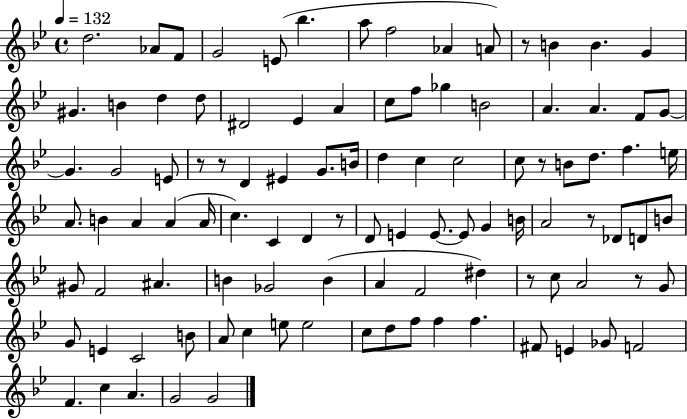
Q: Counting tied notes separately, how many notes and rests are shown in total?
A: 103